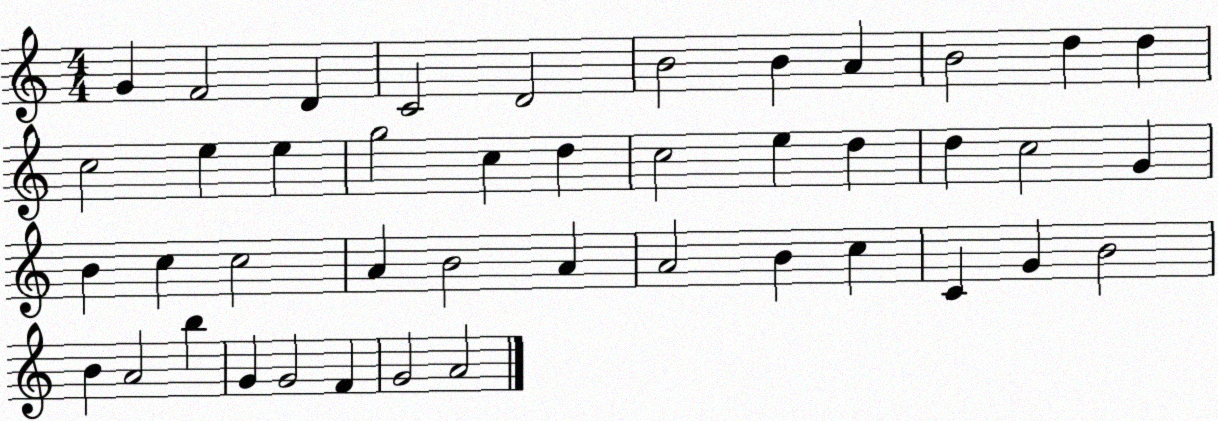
X:1
T:
M:4/4
L:1/8
K:C
G2 F4 D2 | C4 D4 | B4 B2 A2 | B4 d2 d2 |
c4 e2 e2 | g4 c2 d2 | c4 e2 d2 | d2 c4 G2 |
B2 c2 c4 | A2 B4 A2 | A4 B2 c2 | C2 G2 B4 |
B2 A4 b2 | G2 G4 F2 | G4 A4 |]